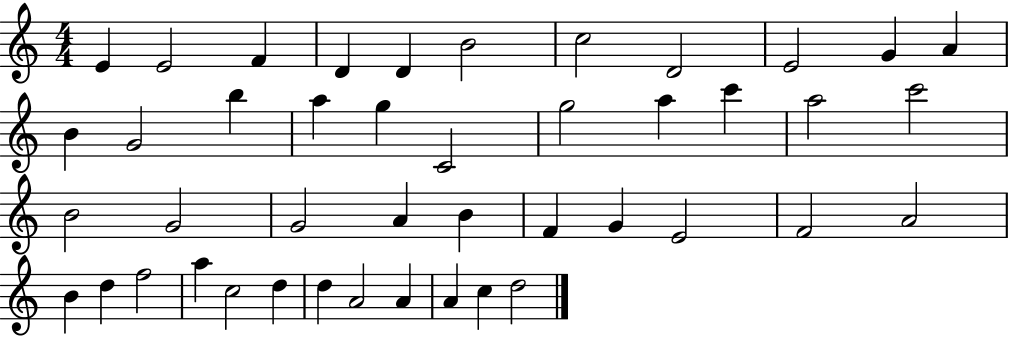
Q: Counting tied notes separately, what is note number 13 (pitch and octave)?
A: G4